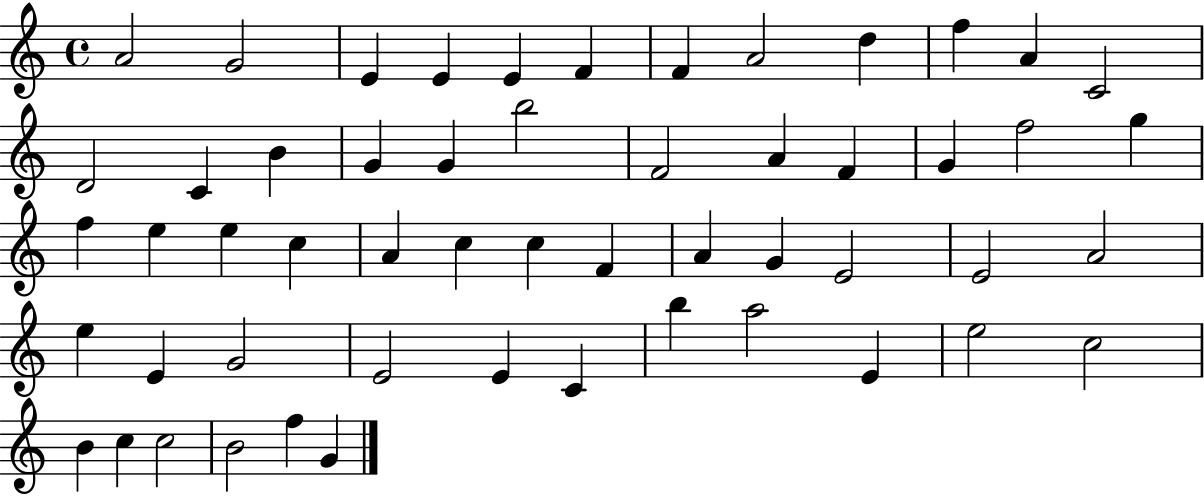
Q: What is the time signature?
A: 4/4